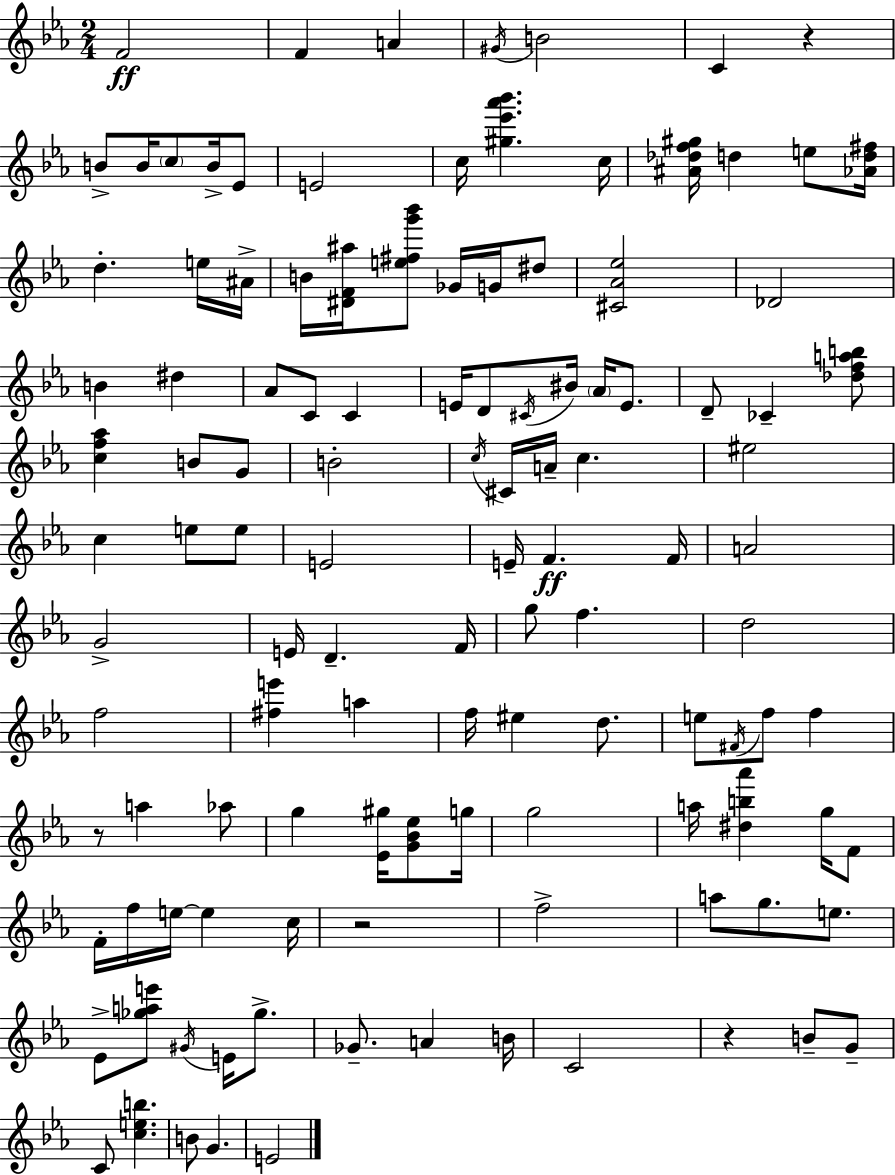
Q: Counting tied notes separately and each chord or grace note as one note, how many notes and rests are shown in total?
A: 118